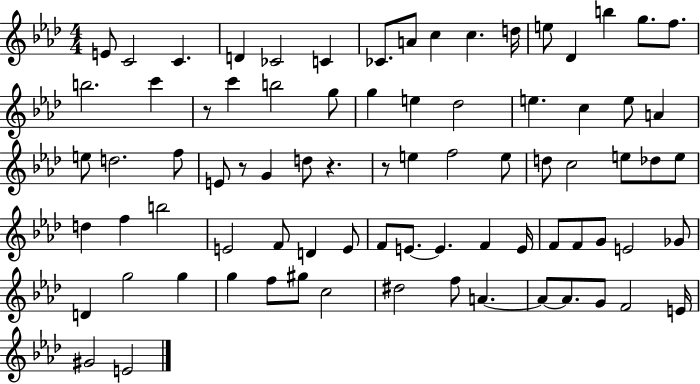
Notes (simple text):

E4/e C4/h C4/q. D4/q Cb4/h C4/q Cb4/e. A4/e C5/q C5/q. D5/s E5/e Db4/q B5/q G5/e. F5/e. B5/h. C6/q R/e C6/q B5/h G5/e G5/q E5/q Db5/h E5/q. C5/q E5/e A4/q E5/e D5/h. F5/e E4/e R/e G4/q D5/e R/q. R/e E5/q F5/h E5/e D5/e C5/h E5/e Db5/e E5/e D5/q F5/q B5/h E4/h F4/e D4/q E4/e F4/e E4/e. E4/q. F4/q E4/s F4/e F4/e G4/e E4/h Gb4/e D4/q G5/h G5/q G5/q F5/e G#5/e C5/h D#5/h F5/e A4/q. A4/e A4/e. G4/e F4/h E4/s G#4/h E4/h